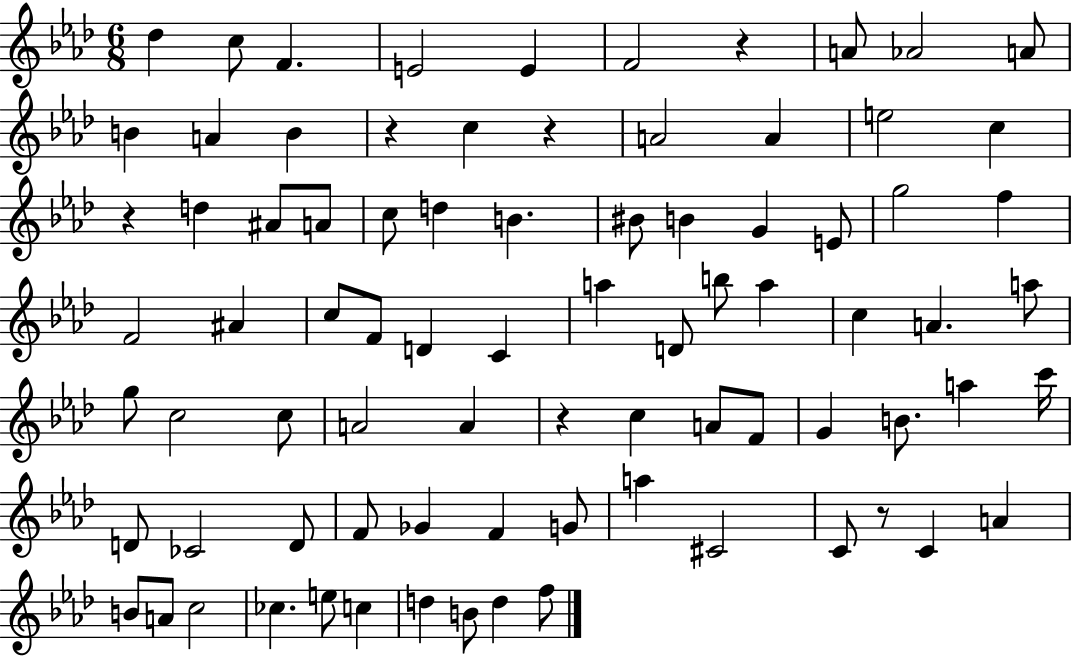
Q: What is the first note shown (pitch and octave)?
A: Db5